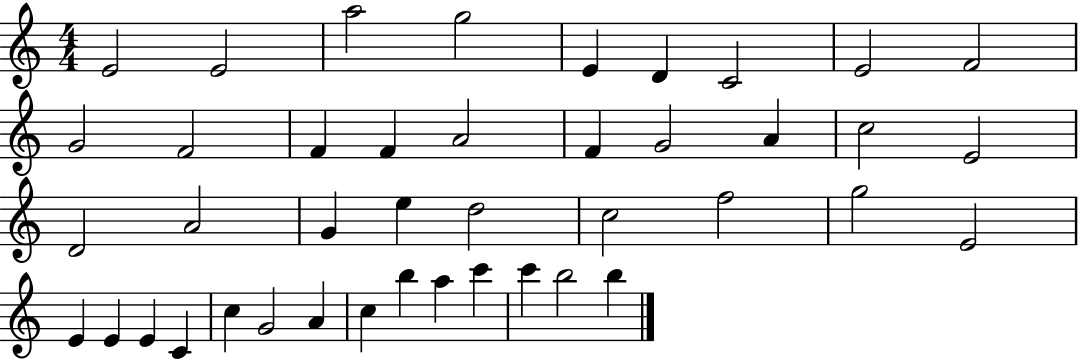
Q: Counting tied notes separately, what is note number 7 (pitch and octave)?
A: C4